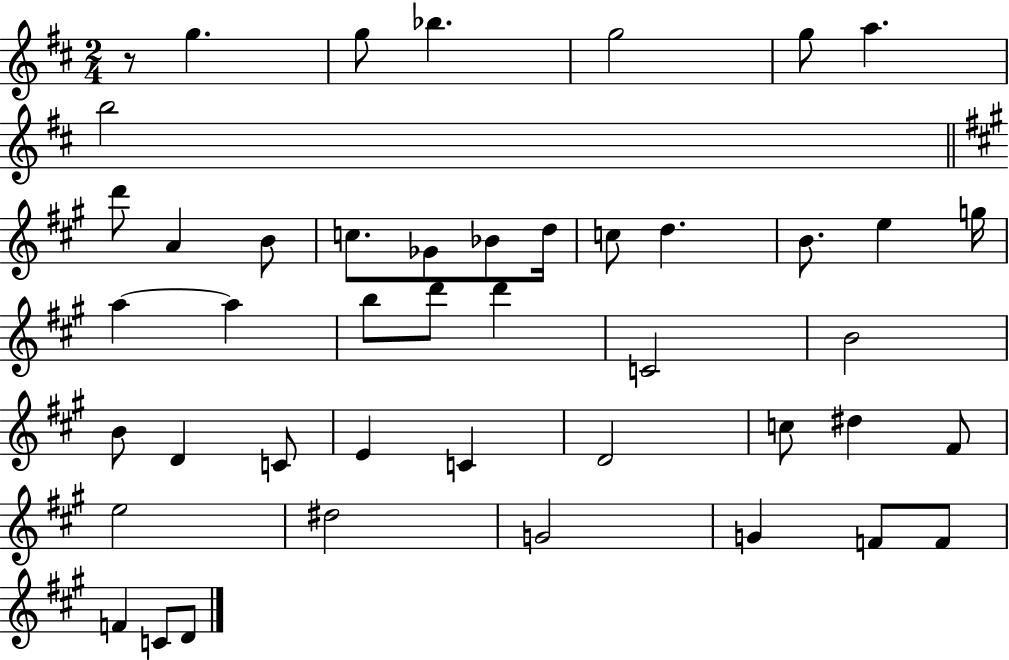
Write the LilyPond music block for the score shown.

{
  \clef treble
  \numericTimeSignature
  \time 2/4
  \key d \major
  r8 g''4. | g''8 bes''4. | g''2 | g''8 a''4. | \break b''2 | \bar "||" \break \key a \major d'''8 a'4 b'8 | c''8. ges'8 bes'8 d''16 | c''8 d''4. | b'8. e''4 g''16 | \break a''4~ a''4 | b''8 d'''8 d'''4 | c'2 | b'2 | \break b'8 d'4 c'8 | e'4 c'4 | d'2 | c''8 dis''4 fis'8 | \break e''2 | dis''2 | g'2 | g'4 f'8 f'8 | \break f'4 c'8 d'8 | \bar "|."
}